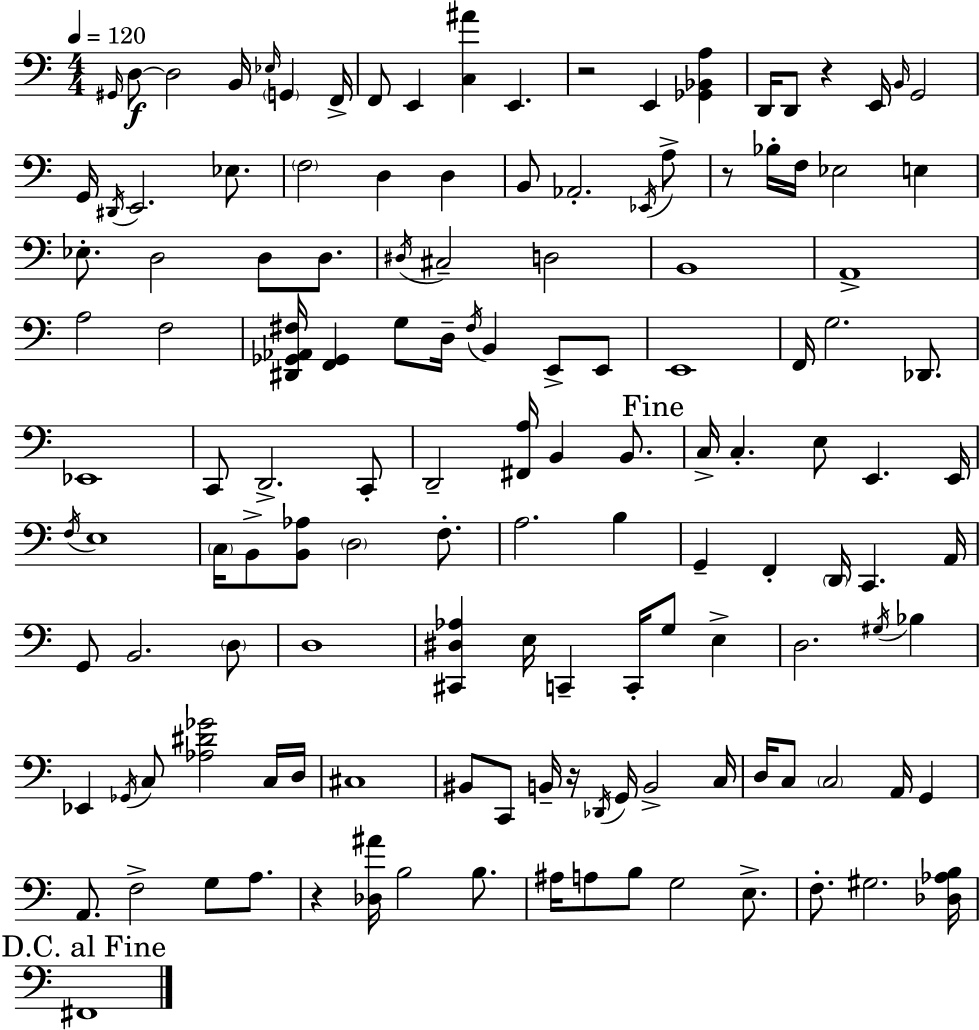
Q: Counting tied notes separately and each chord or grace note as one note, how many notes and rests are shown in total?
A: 136